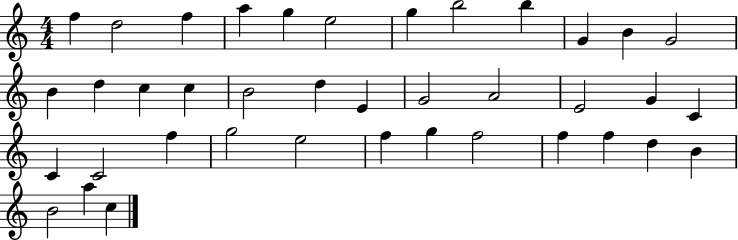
F5/q D5/h F5/q A5/q G5/q E5/h G5/q B5/h B5/q G4/q B4/q G4/h B4/q D5/q C5/q C5/q B4/h D5/q E4/q G4/h A4/h E4/h G4/q C4/q C4/q C4/h F5/q G5/h E5/h F5/q G5/q F5/h F5/q F5/q D5/q B4/q B4/h A5/q C5/q